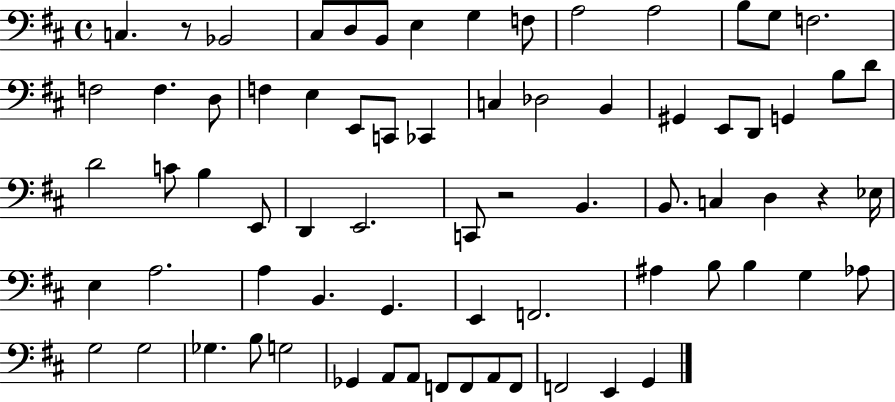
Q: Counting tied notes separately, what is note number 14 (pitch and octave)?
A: F3